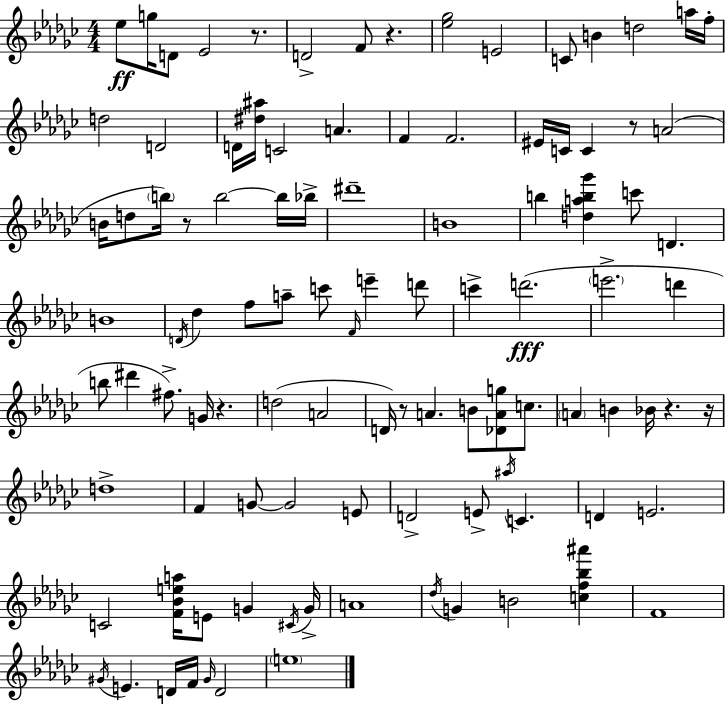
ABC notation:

X:1
T:
M:4/4
L:1/8
K:Ebm
!ff!e =g/2 =D E4 z3/2 | !accent!=D4 F z3 | [eg]4 =E4 | =C =B2 =d4 =a/2 .f/2 |
=d4 =D4 | =D/2 [^d^a]/2 =C4 =A3 | F2 F6 | ^E/2 =C/2 =C2 z (=A4 |
=B/2 =d =b/2) z =b4- =b/2 !accent!_b/2 | !tenuto!^d'8 | =B8 | =b2 [=d=a=bg']2 =c' =D3 |
=B8 | {/=D/2} _d2 f !tenuto!=a =c' {F/2} !tenuto!=e'2 =d' | !accent!=c'2 (!fff!=d'6 | !accent!=e'6 =d'2 |
=b ^d'2 !accent!^f3/2) =G/2 z3 | (=d4 =A4 | =D/2) z =A3 =B [_D=A=g] =c3/2 | =A2 =B2 _B/2 z3 z/2 |
!accent!=d8 | F2 =G- =G4 =E | !accent!=D4 !accent!=E {/^a/2} =C3 | =D2 =E6 |
=C4 [FB=e=a]/2 =E =G2 {/^C/2} !accent!=G/2 | =A8 | {/d/2} =G2 =B4 [=cf_b^a']2 | F8 |
{/^G/2} =E3 =D/2 F/2 {^G/2} =D4 | =e8 |]